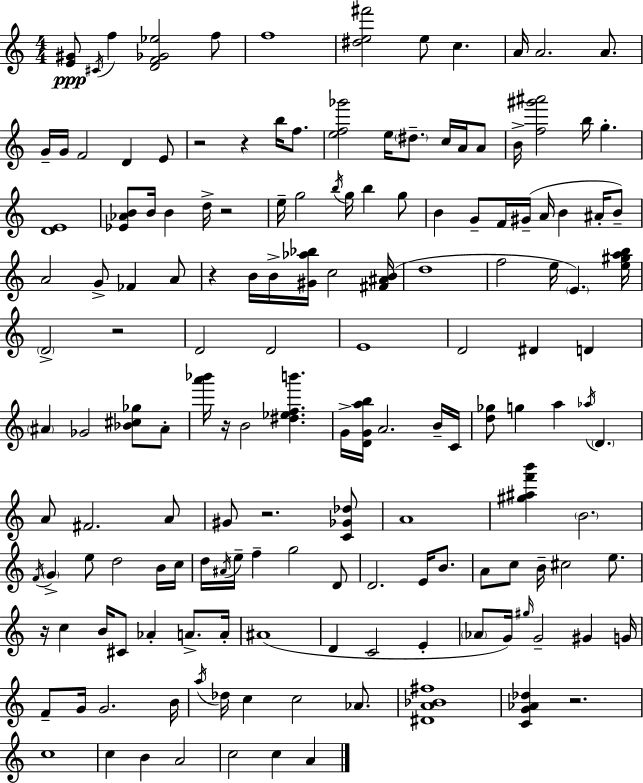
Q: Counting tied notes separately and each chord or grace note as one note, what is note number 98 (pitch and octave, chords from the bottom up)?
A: D5